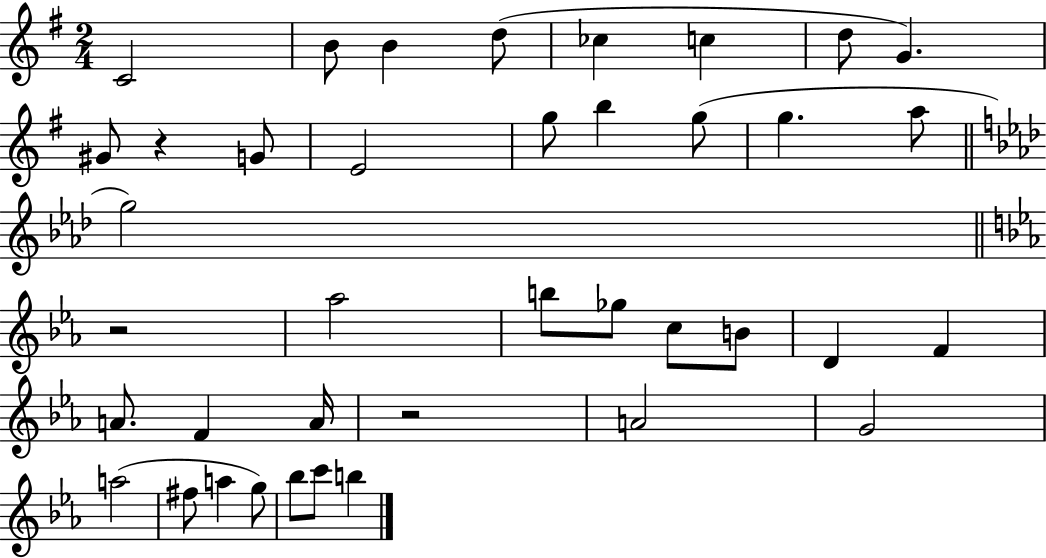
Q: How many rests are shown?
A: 3